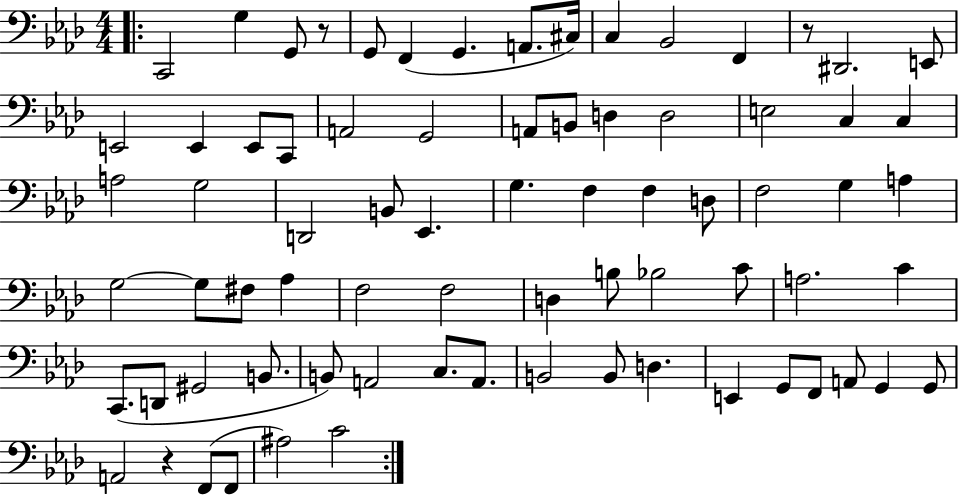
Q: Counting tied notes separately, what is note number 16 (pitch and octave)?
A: E2